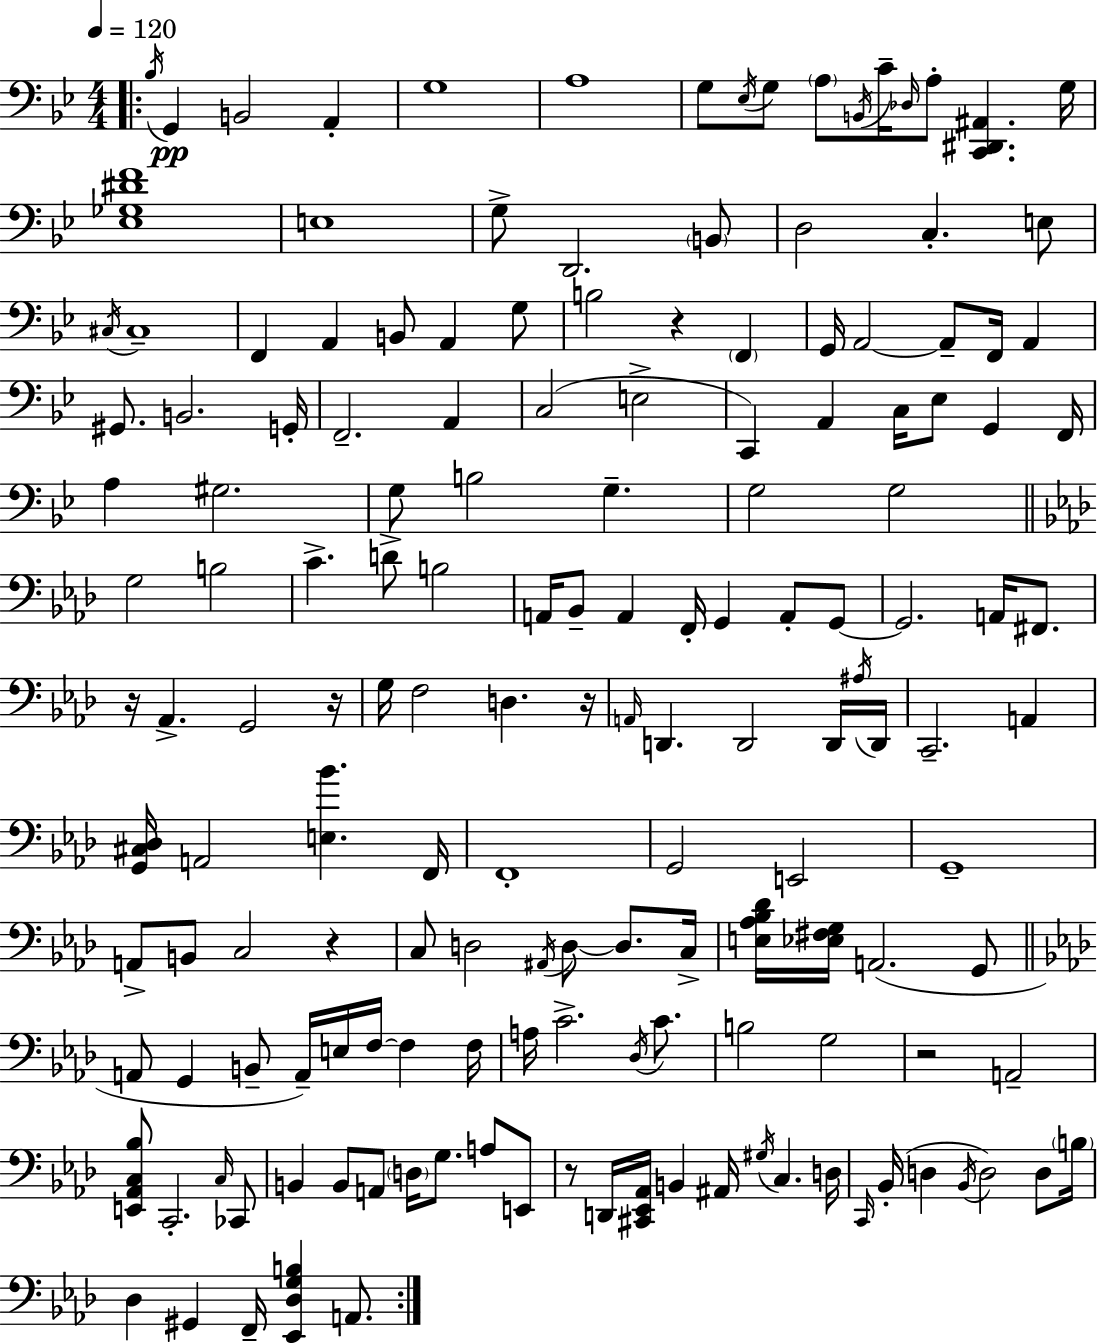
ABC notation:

X:1
T:
M:4/4
L:1/8
Q:1/4=120
K:Gm clef=bass
|: {/B,/2} !pp!G,,2 =B,,4 .A,,2 | G,8 | A,8 | G, {/E,/2} G, A, {/=B,,/2} !tenuto!C/2 {_D,/2} .A, [C,,^D,,^A,,]3 G,/2 |
[E,_G,^DF]8 | =E,8 | !accent!G, D,,6 =B,, | D,4 .C,3 =E, |
{/^C,/2} !tenuto!^C,8 | F,,2 A,,2 =B,, A,,2 G, | =B,4 z2 F,,2 | G,,/2 A,,4- !tenuto!A,, F,,/2 A,,2 |
^G,,3/2 =B,,6 .=G,,/2 | !tenuto!F,,6 A,,2 | (C,4 !accent!=E,4 | C,,2) A,,2 C,/2 E, G,,2 F,,/2 |
A,2 ^G,6 | G, =B,4 !tenuto!G,3 | G,4 G,4 ||
K:Fm clef=bass
G,4 =B,4 | !accent!C3 !accent!=D =B,4 | =A,,/2 !tenuto!B,, =A,,2 .F,,/2 G,,2 .=A,, G,,- | G,,6 =A,,/2 ^F,,3/2 |
z/2 !accent!A,,3 G,,4 z/2 | G,/2 F,4 =D,3 z/2 | {=A,,/2} =D,,3 =D,,4 =D,,/2 {/^A,/2} =D,,/2 | !tenuto!C,,6 =A,,2 |
[G,,^C,D,]/2 =A,,4 [=E,B]3 F,,/2 | .F,,8 | G,,4 =E,,4 | !tenuto!G,,8 |
!accent!=A,, =B,, C,4 z2 | C, =D,4 {/^A,,/2} =D,- =D,3/2 !accent!C,/2 | [=E,A,B,D]/2 [_E,^F,G,]/2 (=A,,6 G,, ||
K:Ab clef=bass
=A,, G,,2 !tenuto!=B,, !tenuto!=A,,/2) =E,/2 F,/2- F,2 F,/2 | =A,/2 !accent!C6 {/D,/2} C3/2 | =B,4 G,4 | z4 !tenuto!=A,,4 |
[=E,,A,,C,B,] .C,,6 {C,/2} _C,, | =B,,2 =B,, =A,, =D,/2 G,3/2 =A, =E,, | z =D,,/2 [^C,,E,,A,,]/2 =B,,2 ^A,,/2 {/^G,/2} =C,3 =D,/2 | {C,,/2} (.B,,/2 =D,2 {/B,,/2} =D,4) =D, =B,/2 |
D,2 ^G,,2 !tenuto!F,,/2 [E,,D,=G,=B,]2 =A,,3/2 :|